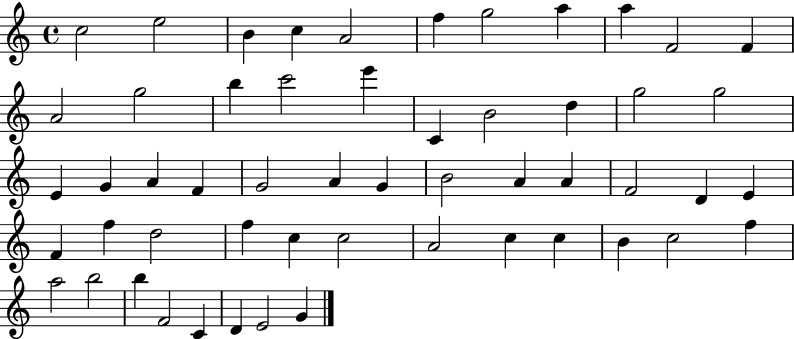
X:1
T:
M:C
L:1/8
K:C
c4 e4 | B2 c2 A4 | f2 g4 a2 | a2 F4 F2 |
A4 g4 | b2 c'4 e'2 | C2 B4 d2 | g4 g4 |
E2 G2 A2 F2 | G4 A2 G2 | B4 A2 A2 | F4 D2 E2 |
F2 f2 d4 | f2 c2 c4 | A4 c2 c2 | B2 c4 f2 |
a4 b4 | b2 F4 C2 | D2 E4 G2 |]